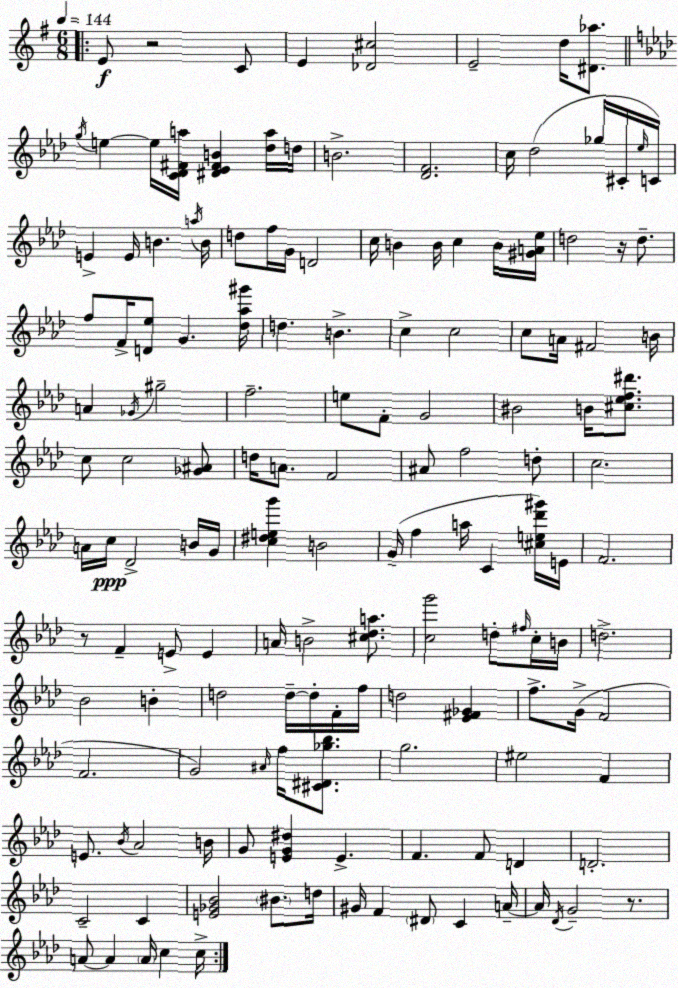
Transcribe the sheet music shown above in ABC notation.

X:1
T:
M:6/8
L:1/8
Q:1/4=144
K:G
|: !f!E z4 C | E2 [_D^c]4 | !tenuto!E4 d/2 [^D_a]3/2 ||
K:Fm
{/g/2} =e2- =e/2 [CD^F=a]/2 [^D_E^F=B]2 [_d=a]/2 =d/2 | !accent!=B6 | [DF]6 | c/2 (d4 _g/2 .^C/2 {e/2} =C/2) |
!accent!=E2 =E/2 =B3 {/=a/2} =B/2 | =d f/2 G/2 =D4 | c/2 =B2 =B/2 c2 =B/2 [^G=Ae]/2 | =d4 z/2 !tenuto!=d3/2 |
f !accent!F/2 [=De] G3 [_da^g']/2 | =d3 !accent!=B3 | !accent!c2 c4 | c =A/2 ^F4 =B/2 |
=A2 {/_G/2} !tenuto!^g4 | !tenuto!f6 | =e .F G4 | ^B4 =B/2 [^cef^d']3/2 |
c c4 [_G^A] | =d/2 =A3/2 F4 | ^A f4 .=d | c6 |
=A/2 !ppp!c/2 !accent!D4 =B/2 G/2 | [c^d=eg']2 =B4 | (!tenuto!G/2 f2 =a/2 C2 [^c=ed'^g']/2) =E/2 | F6 |
z !tenuto!F2 !accent!=E =E2 | =A/2 !accent!=B4 [^cd=a]3/2 | [cg']4 .=d {^f/2} .c/2 =B/2 | !accent!=d6 |
B4 .=B2 | =d4 !tenuto!=d/2- .=d/2 .F/2 f/2 | =d4 [E^F_G]2 | !accent!f3/2 (!accent!G/2 F4 |
F6 | G4) {^A/2} f/2 [^C^D_gb]3/2 | g6 | ^e4 F2 |
=E3/2 {/B/2} A4 =B/2 | G [=EG^d]2 !accent!=E3 | F3 F =D2 | .=D6 |
!tenuto!C4 C2 | [=E_GB]4 ^B3/2 =d/2 | ^G/2 F2 ^D C2 !tenuto!=A/2- | =A/2 {/D/2} !tenuto!G4 z3/2 |
=A- =A2 =A/2 c2 !accent!c/2 :|